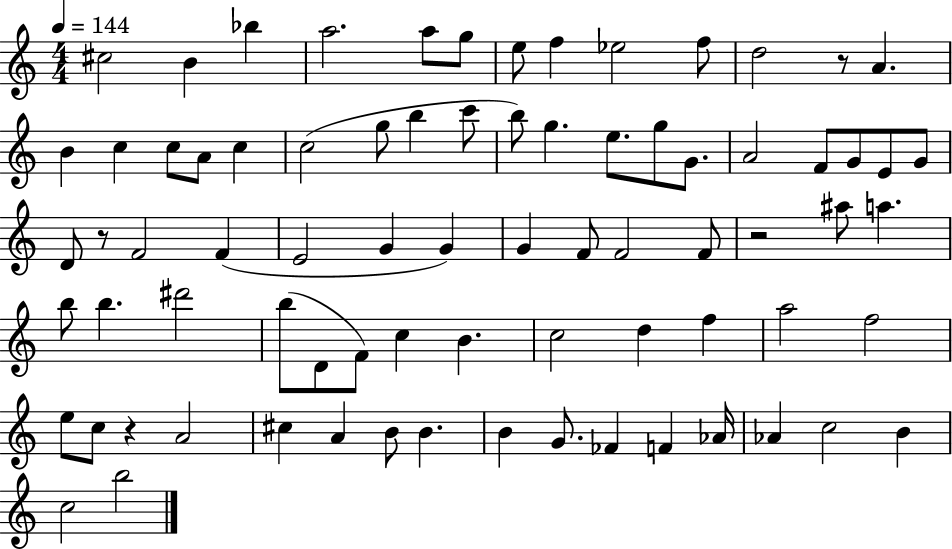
{
  \clef treble
  \numericTimeSignature
  \time 4/4
  \key c \major
  \tempo 4 = 144
  cis''2 b'4 bes''4 | a''2. a''8 g''8 | e''8 f''4 ees''2 f''8 | d''2 r8 a'4. | \break b'4 c''4 c''8 a'8 c''4 | c''2( g''8 b''4 c'''8 | b''8) g''4. e''8. g''8 g'8. | a'2 f'8 g'8 e'8 g'8 | \break d'8 r8 f'2 f'4( | e'2 g'4 g'4) | g'4 f'8 f'2 f'8 | r2 ais''8 a''4. | \break b''8 b''4. dis'''2 | b''8( d'8 f'8) c''4 b'4. | c''2 d''4 f''4 | a''2 f''2 | \break e''8 c''8 r4 a'2 | cis''4 a'4 b'8 b'4. | b'4 g'8. fes'4 f'4 aes'16 | aes'4 c''2 b'4 | \break c''2 b''2 | \bar "|."
}